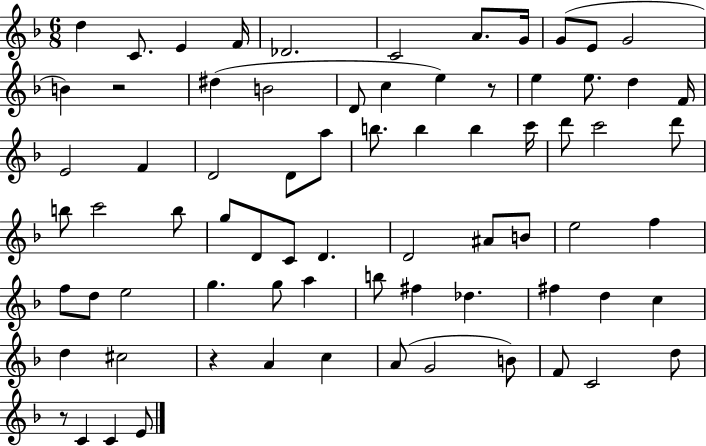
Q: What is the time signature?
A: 6/8